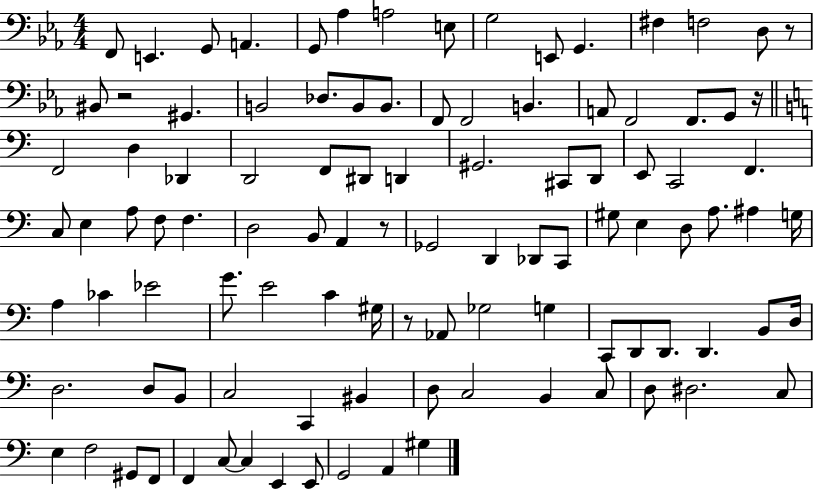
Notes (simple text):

F2/e E2/q. G2/e A2/q. G2/e Ab3/q A3/h E3/e G3/h E2/e G2/q. F#3/q F3/h D3/e R/e B#2/e R/h G#2/q. B2/h Db3/e. B2/e B2/e. F2/e F2/h B2/q. A2/e F2/h F2/e. G2/e R/s F2/h D3/q Db2/q D2/h F2/e D#2/e D2/q G#2/h. C#2/e D2/e E2/e C2/h F2/q. C3/e E3/q A3/e F3/e F3/q. D3/h B2/e A2/q R/e Gb2/h D2/q Db2/e C2/e G#3/e E3/q D3/e A3/e. A#3/q G3/s A3/q Cb4/q Eb4/h G4/e. E4/h C4/q G#3/s R/e Ab2/e Gb3/h G3/q C2/e D2/e D2/e. D2/q. B2/e D3/s D3/h. D3/e B2/e C3/h C2/q B#2/q D3/e C3/h B2/q C3/e D3/e D#3/h. C3/e E3/q F3/h G#2/e F2/e F2/q C3/e C3/q E2/q E2/e G2/h A2/q G#3/q